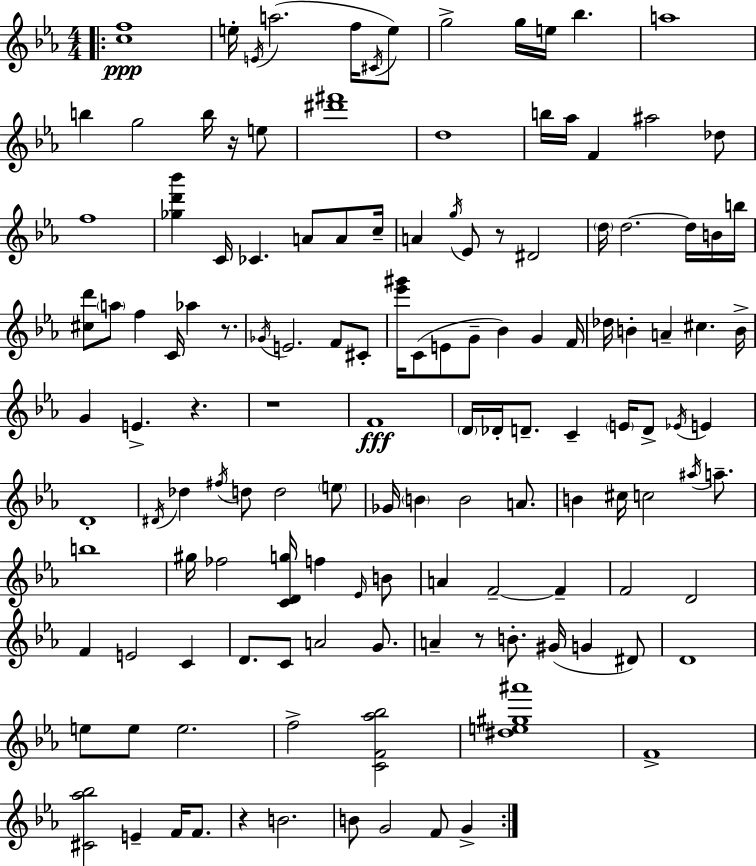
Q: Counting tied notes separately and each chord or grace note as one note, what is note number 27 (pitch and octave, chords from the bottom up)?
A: Cb4